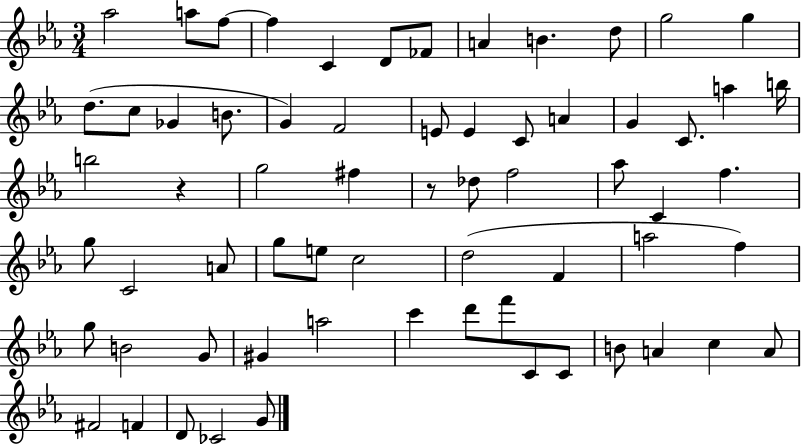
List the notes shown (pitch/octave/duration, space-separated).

Ab5/h A5/e F5/e F5/q C4/q D4/e Fb4/e A4/q B4/q. D5/e G5/h G5/q D5/e. C5/e Gb4/q B4/e. G4/q F4/h E4/e E4/q C4/e A4/q G4/q C4/e. A5/q B5/s B5/h R/q G5/h F#5/q R/e Db5/e F5/h Ab5/e C4/q F5/q. G5/e C4/h A4/e G5/e E5/e C5/h D5/h F4/q A5/h F5/q G5/e B4/h G4/e G#4/q A5/h C6/q D6/e F6/e C4/e C4/e B4/e A4/q C5/q A4/e F#4/h F4/q D4/e Cb4/h G4/e